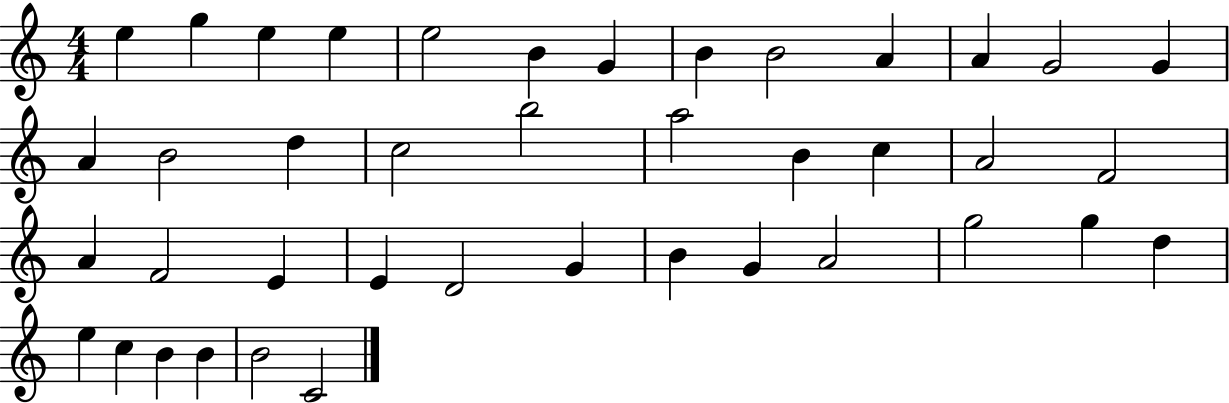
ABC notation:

X:1
T:
M:4/4
L:1/8
K:C
e2 g2 e2 e2 | e4 B2 G2 | B2 B4 A2 | A2 G4 G2 |
A2 B4 d2 | c4 b4 | a4 B2 c2 | A4 F4 |
A2 F4 E2 | E2 D4 G2 | B2 G2 A4 | g4 g2 d2 |
e2 c2 B2 B2 | B4 C4 |]